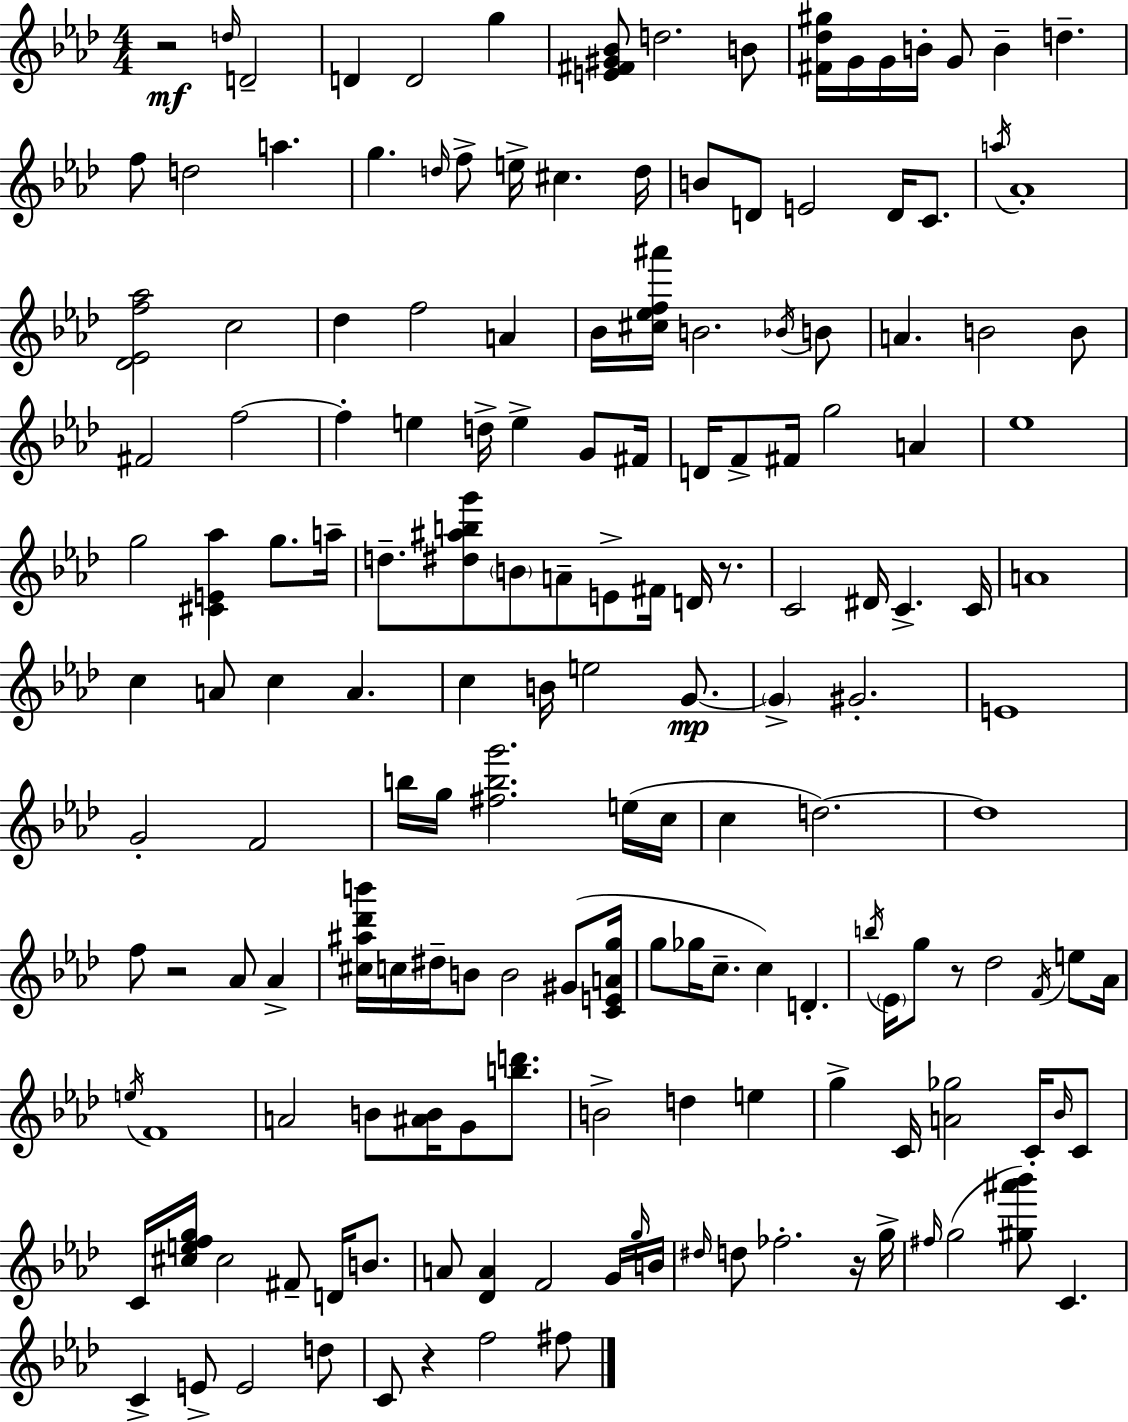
{
  \clef treble
  \numericTimeSignature
  \time 4/4
  \key f \minor
  r2\mf \grace { d''16 } d'2-- | d'4 d'2 g''4 | <e' fis' gis' bes'>8 d''2. b'8 | <fis' des'' gis''>16 g'16 g'16 b'16-. g'8 b'4-- d''4.-- | \break f''8 d''2 a''4. | g''4. \grace { d''16 } f''8-> e''16-> cis''4. d''16 | b'8 d'8 e'2 d'16 c'8. | \acciaccatura { a''16 } aes'1-. | \break <des' ees' f'' aes''>2 c''2 | des''4 f''2 a'4 | bes'16 <cis'' ees'' f'' ais'''>16 b'2. \acciaccatura { bes'16 } b'8 | a'4. b'2 b'8 | \break fis'2 f''2~ | f''4-. e''4 d''16-> e''4-> g'8 fis'16 | d'16 f'8-> fis'16 g''2 a'4 | ees''1 | \break g''2 <cis' e' aes''>4 g''8. a''16-- | d''8.-- <dis'' ais'' b'' g'''>8 \parenthesize b'8 a'8-- e'8-> fis'16 d'16 r8. | c'2 dis'16 c'4.-> c'16 | a'1 | \break c''4 a'8 c''4 a'4. | c''4 b'16 e''2 g'8.~\mp | \parenthesize g'4-> gis'2.-. | e'1 | \break g'2-. f'2 | b''16 g''16 <fis'' b'' g'''>2. e''16( c''16 | c''4 d''2.~) | d''1 | \break f''8 r2 aes'8 aes'4-> | <cis'' ais'' des''' b'''>16 c''16 dis''16-- b'8 b'2 gis'8( <c' e' a' g''>16 | g''8 ges''16 c''8.-- c''4) d'4.-. | \acciaccatura { b''16 } \parenthesize ees'16 g''8 r8 des''2 \acciaccatura { f'16 } e''8 aes'16 | \break \acciaccatura { e''16 } f'1 | a'2 b'8 <ais' b'>16 g'8 <b'' d'''>8. | b'2-> d''4 e''4 | g''4-> c'16 <a' ges''>2 c'16-. \grace { bes'16 } c'8 | \break c'16 <cis'' e'' f'' g''>16 cis''2 fis'8-- d'16 b'8. | a'8 <des' a'>4 f'2 g'16 \grace { g''16 } b'16 | \grace { dis''16 } d''8 fes''2.-. r16 g''16-> | \grace { fis''16 }( g''2 <gis'' ais''' bes'''>8) c'4. | \break c'4-> e'8-> e'2 d''8 | c'8 r4 f''2 fis''8 | \bar "|."
}